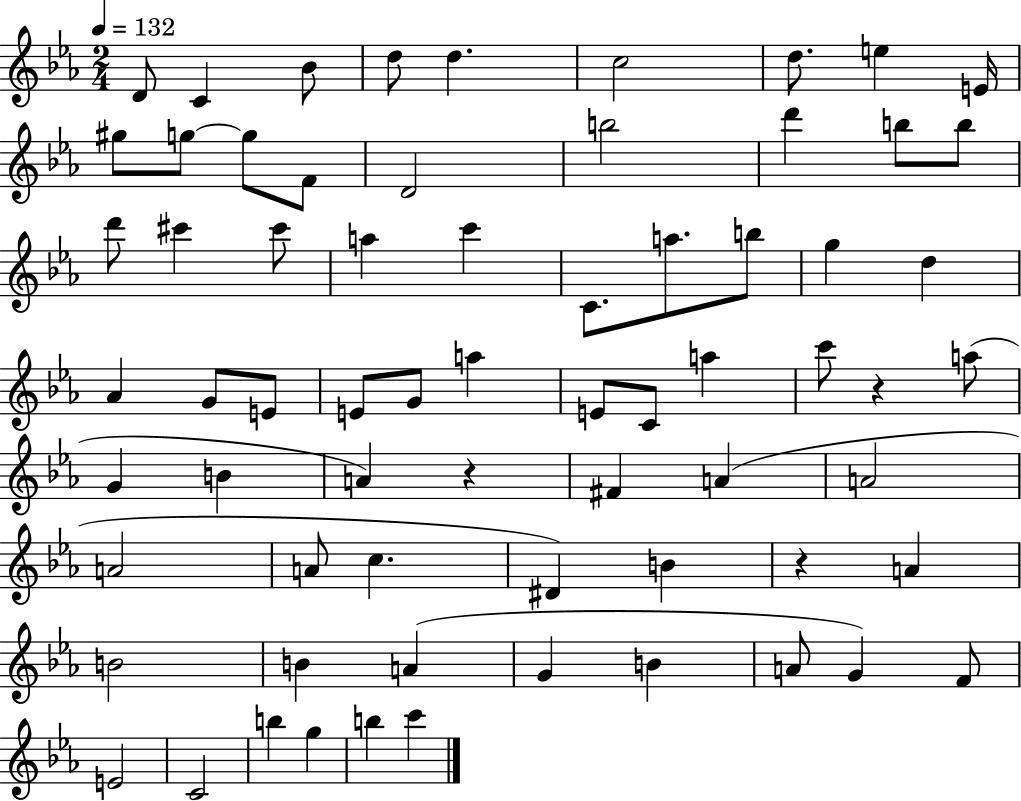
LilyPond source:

{
  \clef treble
  \numericTimeSignature
  \time 2/4
  \key ees \major
  \tempo 4 = 132
  d'8 c'4 bes'8 | d''8 d''4. | c''2 | d''8. e''4 e'16 | \break gis''8 g''8~ g''8 f'8 | d'2 | b''2 | d'''4 b''8 b''8 | \break d'''8 cis'''4 cis'''8 | a''4 c'''4 | c'8. a''8. b''8 | g''4 d''4 | \break aes'4 g'8 e'8 | e'8 g'8 a''4 | e'8 c'8 a''4 | c'''8 r4 a''8( | \break g'4 b'4 | a'4) r4 | fis'4 a'4( | a'2 | \break a'2 | a'8 c''4. | dis'4) b'4 | r4 a'4 | \break b'2 | b'4 a'4( | g'4 b'4 | a'8 g'4) f'8 | \break e'2 | c'2 | b''4 g''4 | b''4 c'''4 | \break \bar "|."
}